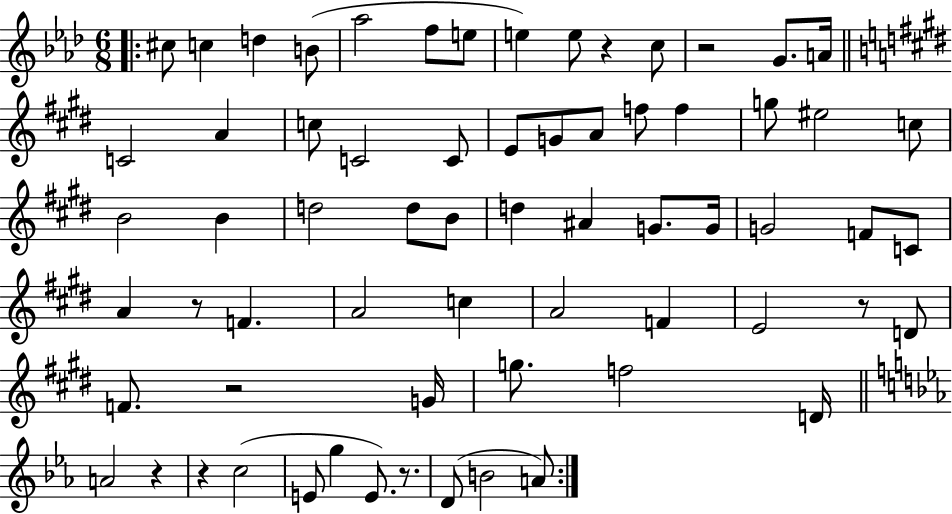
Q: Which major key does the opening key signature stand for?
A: Ab major